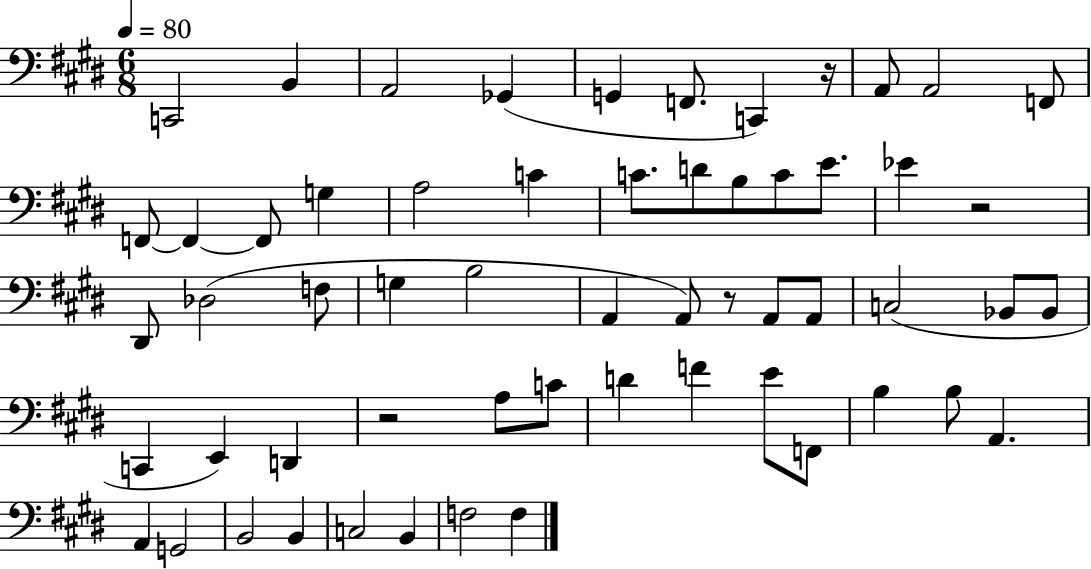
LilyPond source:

{
  \clef bass
  \numericTimeSignature
  \time 6/8
  \key e \major
  \tempo 4 = 80
  c,2 b,4 | a,2 ges,4( | g,4 f,8. c,4) r16 | a,8 a,2 f,8 | \break f,8~ f,4~ f,8 g4 | a2 c'4 | c'8. d'8 b8 c'8 e'8. | ees'4 r2 | \break dis,8 des2( f8 | g4 b2 | a,4 a,8) r8 a,8 a,8 | c2( bes,8 bes,8 | \break c,4 e,4) d,4 | r2 a8 c'8 | d'4 f'4 e'8 f,8 | b4 b8 a,4. | \break a,4 g,2 | b,2 b,4 | c2 b,4 | f2 f4 | \break \bar "|."
}